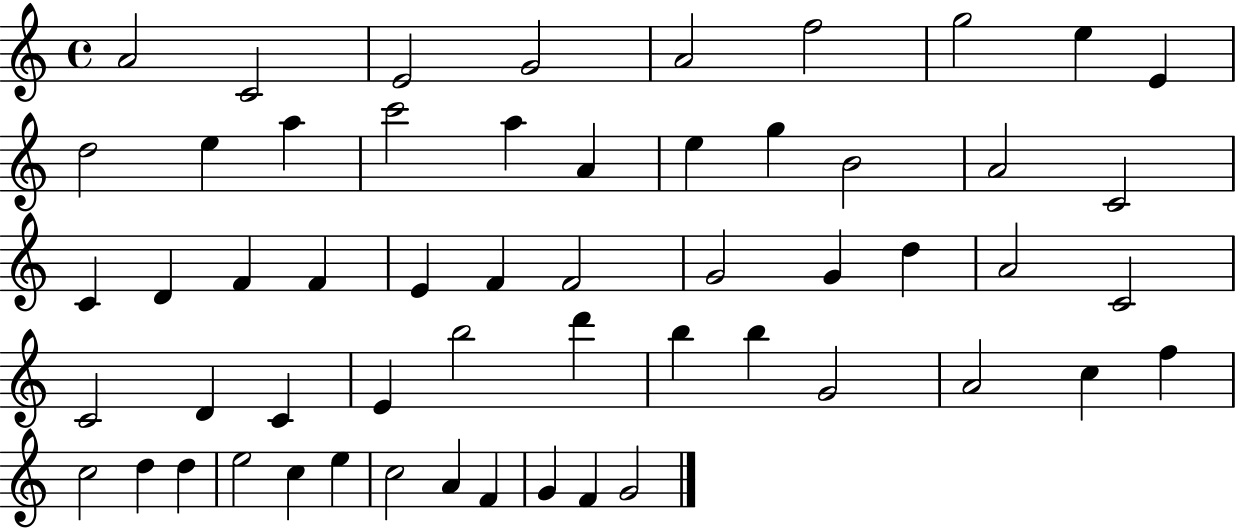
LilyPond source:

{
  \clef treble
  \time 4/4
  \defaultTimeSignature
  \key c \major
  a'2 c'2 | e'2 g'2 | a'2 f''2 | g''2 e''4 e'4 | \break d''2 e''4 a''4 | c'''2 a''4 a'4 | e''4 g''4 b'2 | a'2 c'2 | \break c'4 d'4 f'4 f'4 | e'4 f'4 f'2 | g'2 g'4 d''4 | a'2 c'2 | \break c'2 d'4 c'4 | e'4 b''2 d'''4 | b''4 b''4 g'2 | a'2 c''4 f''4 | \break c''2 d''4 d''4 | e''2 c''4 e''4 | c''2 a'4 f'4 | g'4 f'4 g'2 | \break \bar "|."
}